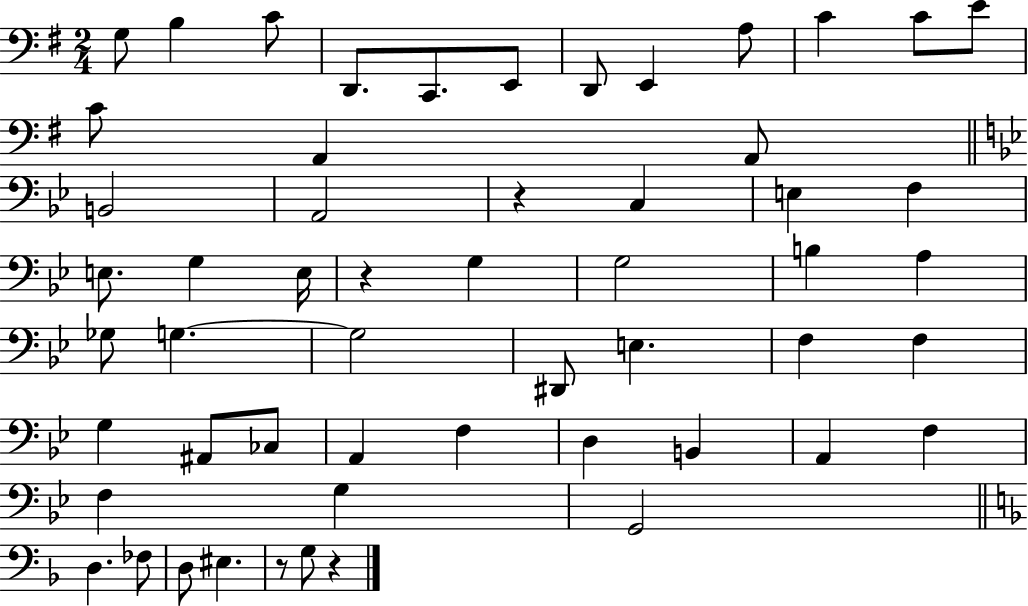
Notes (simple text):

G3/e B3/q C4/e D2/e. C2/e. E2/e D2/e E2/q A3/e C4/q C4/e E4/e C4/e A2/q A2/e B2/h A2/h R/q C3/q E3/q F3/q E3/e. G3/q E3/s R/q G3/q G3/h B3/q A3/q Gb3/e G3/q. G3/h D#2/e E3/q. F3/q F3/q G3/q A#2/e Cb3/e A2/q F3/q D3/q B2/q A2/q F3/q F3/q G3/q G2/h D3/q. Fb3/e D3/e E#3/q. R/e G3/e R/q